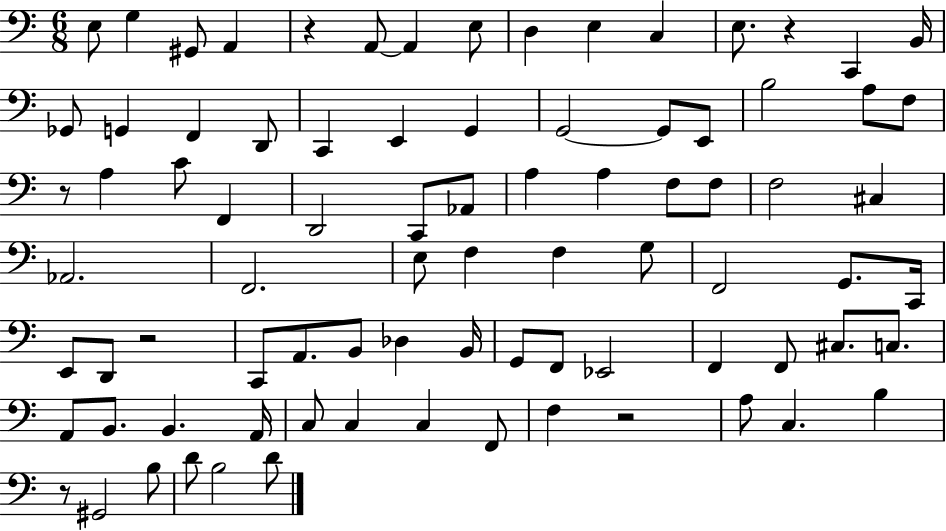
E3/e G3/q G#2/e A2/q R/q A2/e A2/q E3/e D3/q E3/q C3/q E3/e. R/q C2/q B2/s Gb2/e G2/q F2/q D2/e C2/q E2/q G2/q G2/h G2/e E2/e B3/h A3/e F3/e R/e A3/q C4/e F2/q D2/h C2/e Ab2/e A3/q A3/q F3/e F3/e F3/h C#3/q Ab2/h. F2/h. E3/e F3/q F3/q G3/e F2/h G2/e. C2/s E2/e D2/e R/h C2/e A2/e. B2/e Db3/q B2/s G2/e F2/e Eb2/h F2/q F2/e C#3/e. C3/e. A2/e B2/e. B2/q. A2/s C3/e C3/q C3/q F2/e F3/q R/h A3/e C3/q. B3/q R/e G#2/h B3/e D4/e B3/h D4/e